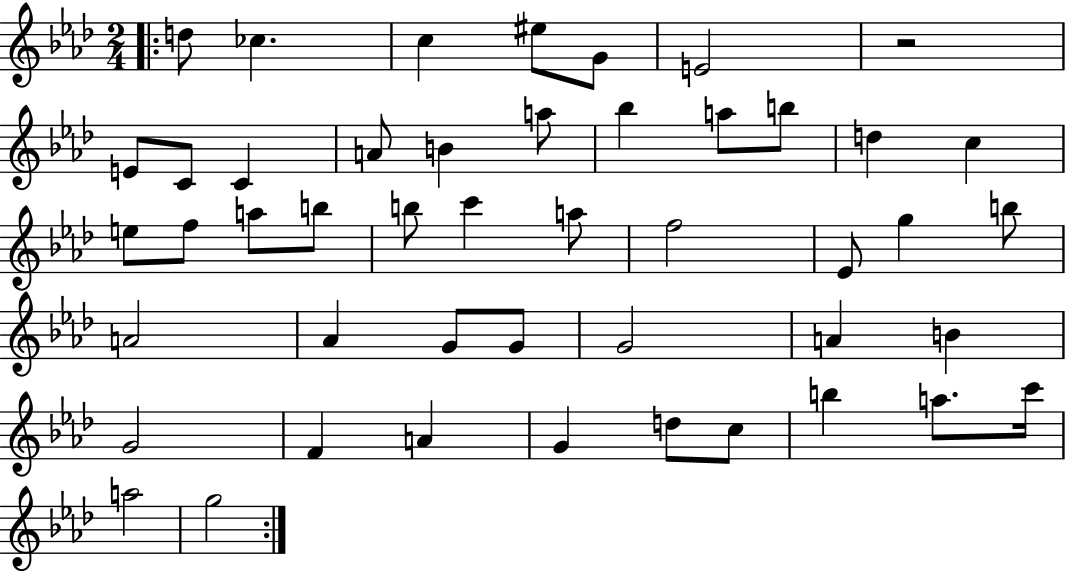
D5/e Cb5/q. C5/q E#5/e G4/e E4/h R/h E4/e C4/e C4/q A4/e B4/q A5/e Bb5/q A5/e B5/e D5/q C5/q E5/e F5/e A5/e B5/e B5/e C6/q A5/e F5/h Eb4/e G5/q B5/e A4/h Ab4/q G4/e G4/e G4/h A4/q B4/q G4/h F4/q A4/q G4/q D5/e C5/e B5/q A5/e. C6/s A5/h G5/h